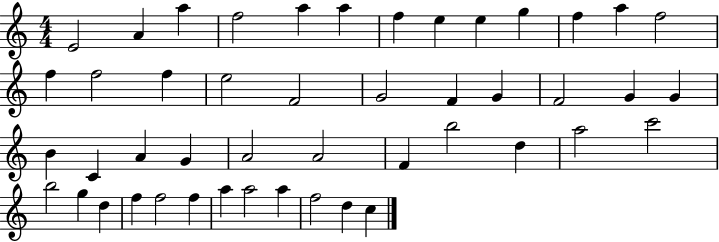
E4/h A4/q A5/q F5/h A5/q A5/q F5/q E5/q E5/q G5/q F5/q A5/q F5/h F5/q F5/h F5/q E5/h F4/h G4/h F4/q G4/q F4/h G4/q G4/q B4/q C4/q A4/q G4/q A4/h A4/h F4/q B5/h D5/q A5/h C6/h B5/h G5/q D5/q F5/q F5/h F5/q A5/q A5/h A5/q F5/h D5/q C5/q